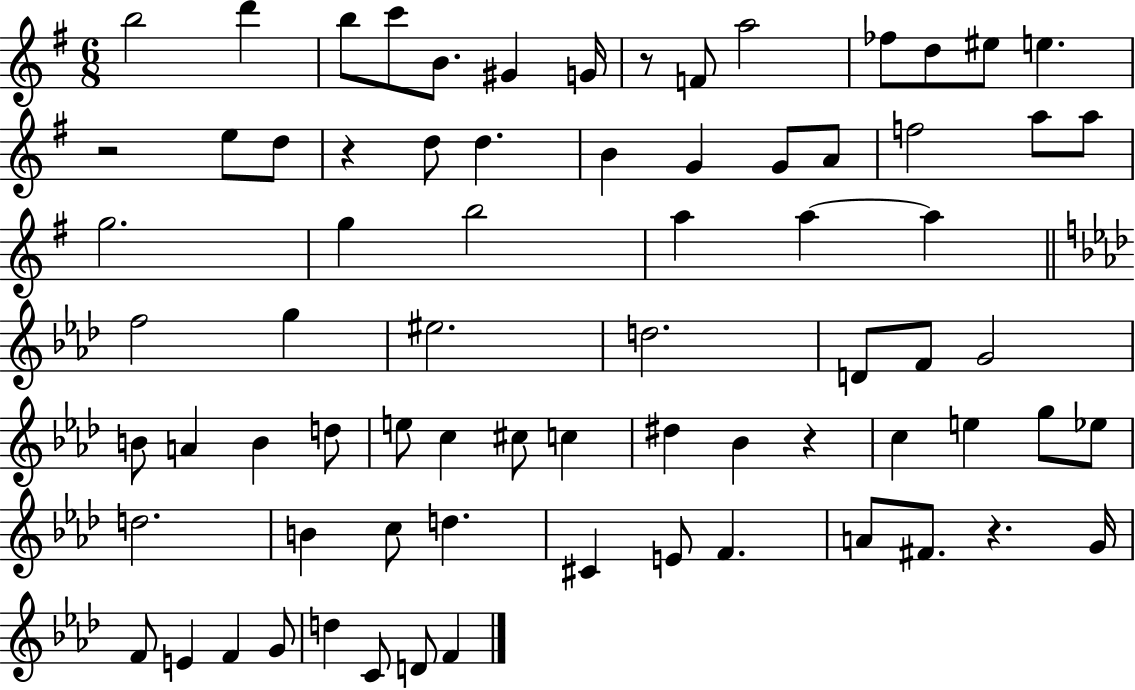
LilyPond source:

{
  \clef treble
  \numericTimeSignature
  \time 6/8
  \key g \major
  b''2 d'''4 | b''8 c'''8 b'8. gis'4 g'16 | r8 f'8 a''2 | fes''8 d''8 eis''8 e''4. | \break r2 e''8 d''8 | r4 d''8 d''4. | b'4 g'4 g'8 a'8 | f''2 a''8 a''8 | \break g''2. | g''4 b''2 | a''4 a''4~ a''4 | \bar "||" \break \key f \minor f''2 g''4 | eis''2. | d''2. | d'8 f'8 g'2 | \break b'8 a'4 b'4 d''8 | e''8 c''4 cis''8 c''4 | dis''4 bes'4 r4 | c''4 e''4 g''8 ees''8 | \break d''2. | b'4 c''8 d''4. | cis'4 e'8 f'4. | a'8 fis'8. r4. g'16 | \break f'8 e'4 f'4 g'8 | d''4 c'8 d'8 f'4 | \bar "|."
}